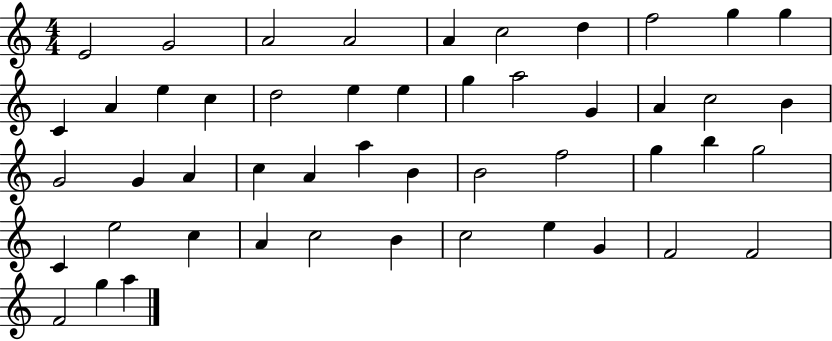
{
  \clef treble
  \numericTimeSignature
  \time 4/4
  \key c \major
  e'2 g'2 | a'2 a'2 | a'4 c''2 d''4 | f''2 g''4 g''4 | \break c'4 a'4 e''4 c''4 | d''2 e''4 e''4 | g''4 a''2 g'4 | a'4 c''2 b'4 | \break g'2 g'4 a'4 | c''4 a'4 a''4 b'4 | b'2 f''2 | g''4 b''4 g''2 | \break c'4 e''2 c''4 | a'4 c''2 b'4 | c''2 e''4 g'4 | f'2 f'2 | \break f'2 g''4 a''4 | \bar "|."
}